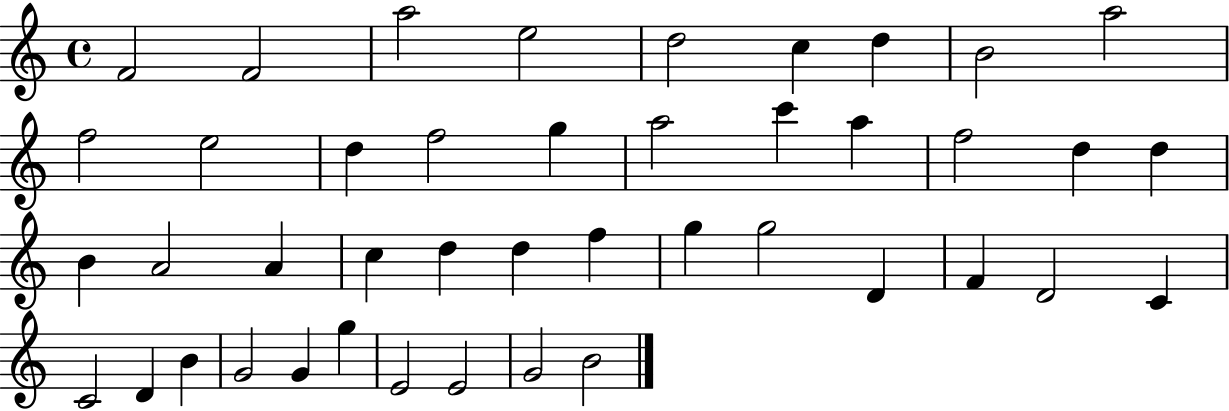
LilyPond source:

{
  \clef treble
  \time 4/4
  \defaultTimeSignature
  \key c \major
  f'2 f'2 | a''2 e''2 | d''2 c''4 d''4 | b'2 a''2 | \break f''2 e''2 | d''4 f''2 g''4 | a''2 c'''4 a''4 | f''2 d''4 d''4 | \break b'4 a'2 a'4 | c''4 d''4 d''4 f''4 | g''4 g''2 d'4 | f'4 d'2 c'4 | \break c'2 d'4 b'4 | g'2 g'4 g''4 | e'2 e'2 | g'2 b'2 | \break \bar "|."
}